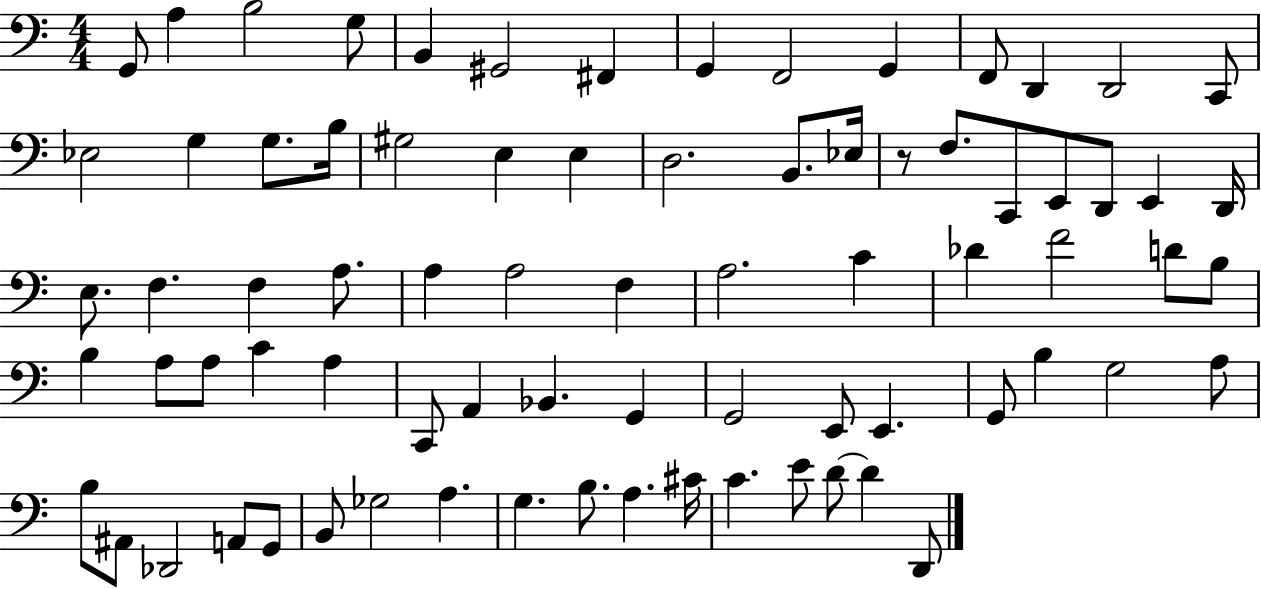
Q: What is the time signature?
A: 4/4